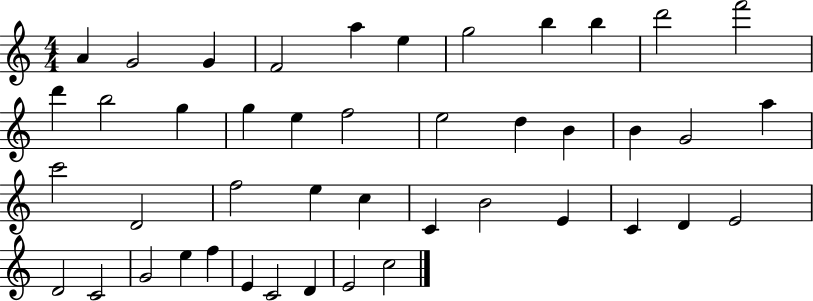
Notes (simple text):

A4/q G4/h G4/q F4/h A5/q E5/q G5/h B5/q B5/q D6/h F6/h D6/q B5/h G5/q G5/q E5/q F5/h E5/h D5/q B4/q B4/q G4/h A5/q C6/h D4/h F5/h E5/q C5/q C4/q B4/h E4/q C4/q D4/q E4/h D4/h C4/h G4/h E5/q F5/q E4/q C4/h D4/q E4/h C5/h